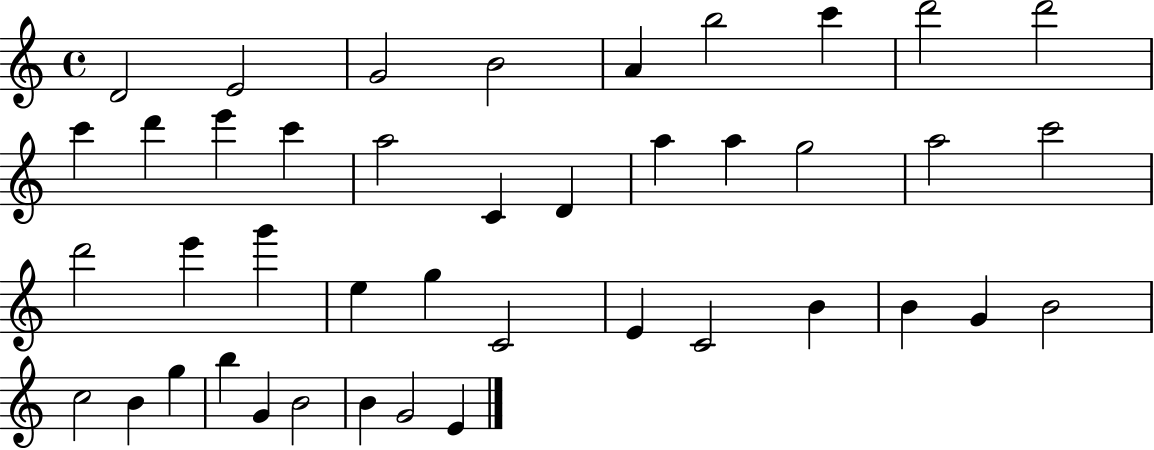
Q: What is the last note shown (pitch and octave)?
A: E4